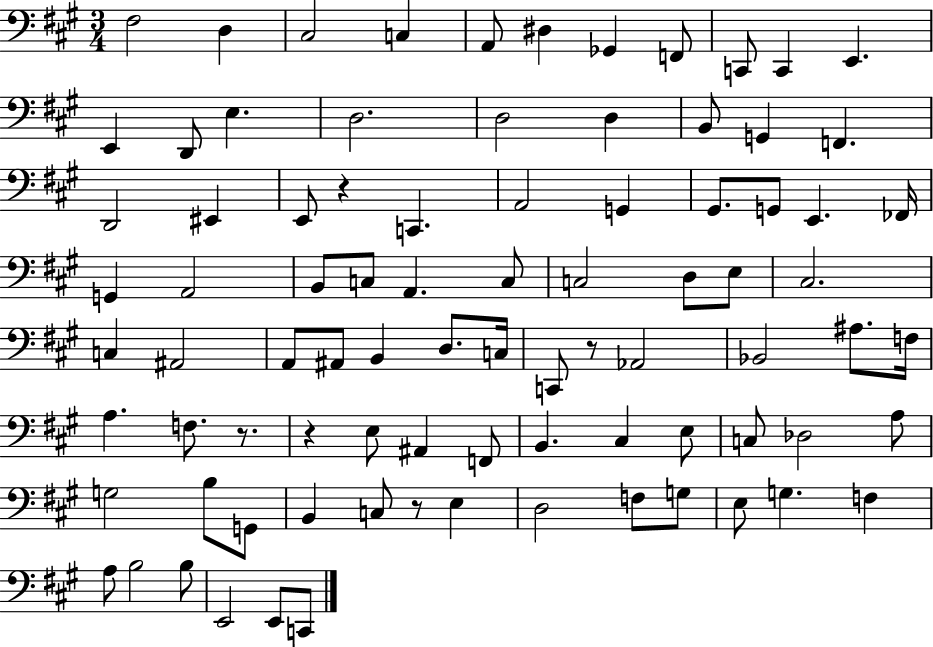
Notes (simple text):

F#3/h D3/q C#3/h C3/q A2/e D#3/q Gb2/q F2/e C2/e C2/q E2/q. E2/q D2/e E3/q. D3/h. D3/h D3/q B2/e G2/q F2/q. D2/h E#2/q E2/e R/q C2/q. A2/h G2/q G#2/e. G2/e E2/q. Fb2/s G2/q A2/h B2/e C3/e A2/q. C3/e C3/h D3/e E3/e C#3/h. C3/q A#2/h A2/e A#2/e B2/q D3/e. C3/s C2/e R/e Ab2/h Bb2/h A#3/e. F3/s A3/q. F3/e. R/e. R/q E3/e A#2/q F2/e B2/q. C#3/q E3/e C3/e Db3/h A3/e G3/h B3/e G2/e B2/q C3/e R/e E3/q D3/h F3/e G3/e E3/e G3/q. F3/q A3/e B3/h B3/e E2/h E2/e C2/e